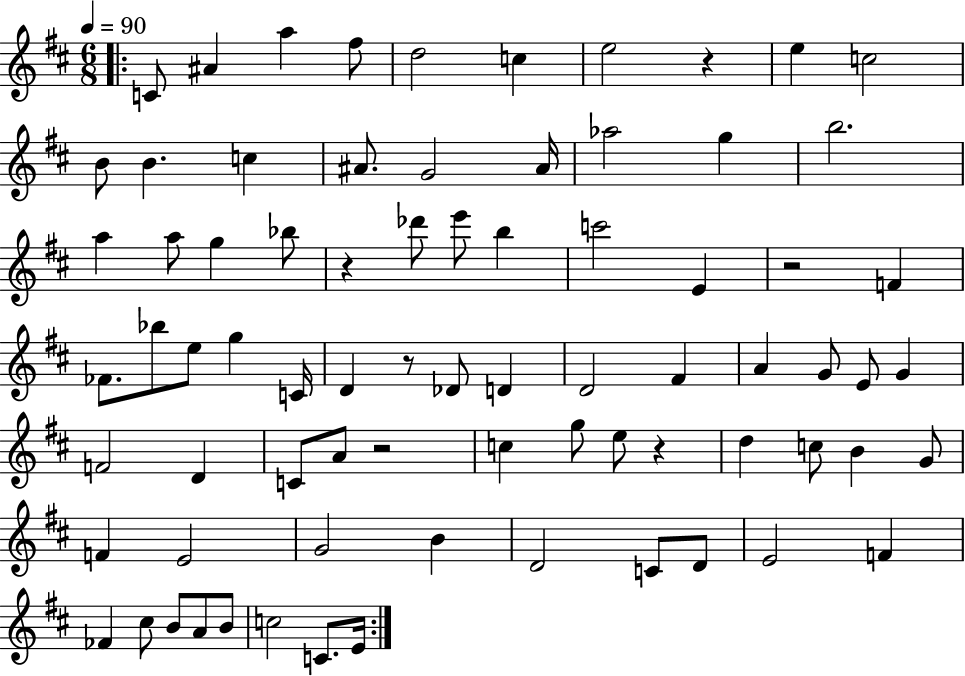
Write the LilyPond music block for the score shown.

{
  \clef treble
  \numericTimeSignature
  \time 6/8
  \key d \major
  \tempo 4 = 90
  \repeat volta 2 { \bar ".|:" c'8 ais'4 a''4 fis''8 | d''2 c''4 | e''2 r4 | e''4 c''2 | \break b'8 b'4. c''4 | ais'8. g'2 ais'16 | aes''2 g''4 | b''2. | \break a''4 a''8 g''4 bes''8 | r4 des'''8 e'''8 b''4 | c'''2 e'4 | r2 f'4 | \break fes'8. bes''8 e''8 g''4 c'16 | d'4 r8 des'8 d'4 | d'2 fis'4 | a'4 g'8 e'8 g'4 | \break f'2 d'4 | c'8 a'8 r2 | c''4 g''8 e''8 r4 | d''4 c''8 b'4 g'8 | \break f'4 e'2 | g'2 b'4 | d'2 c'8 d'8 | e'2 f'4 | \break fes'4 cis''8 b'8 a'8 b'8 | c''2 c'8. e'16 | }
}